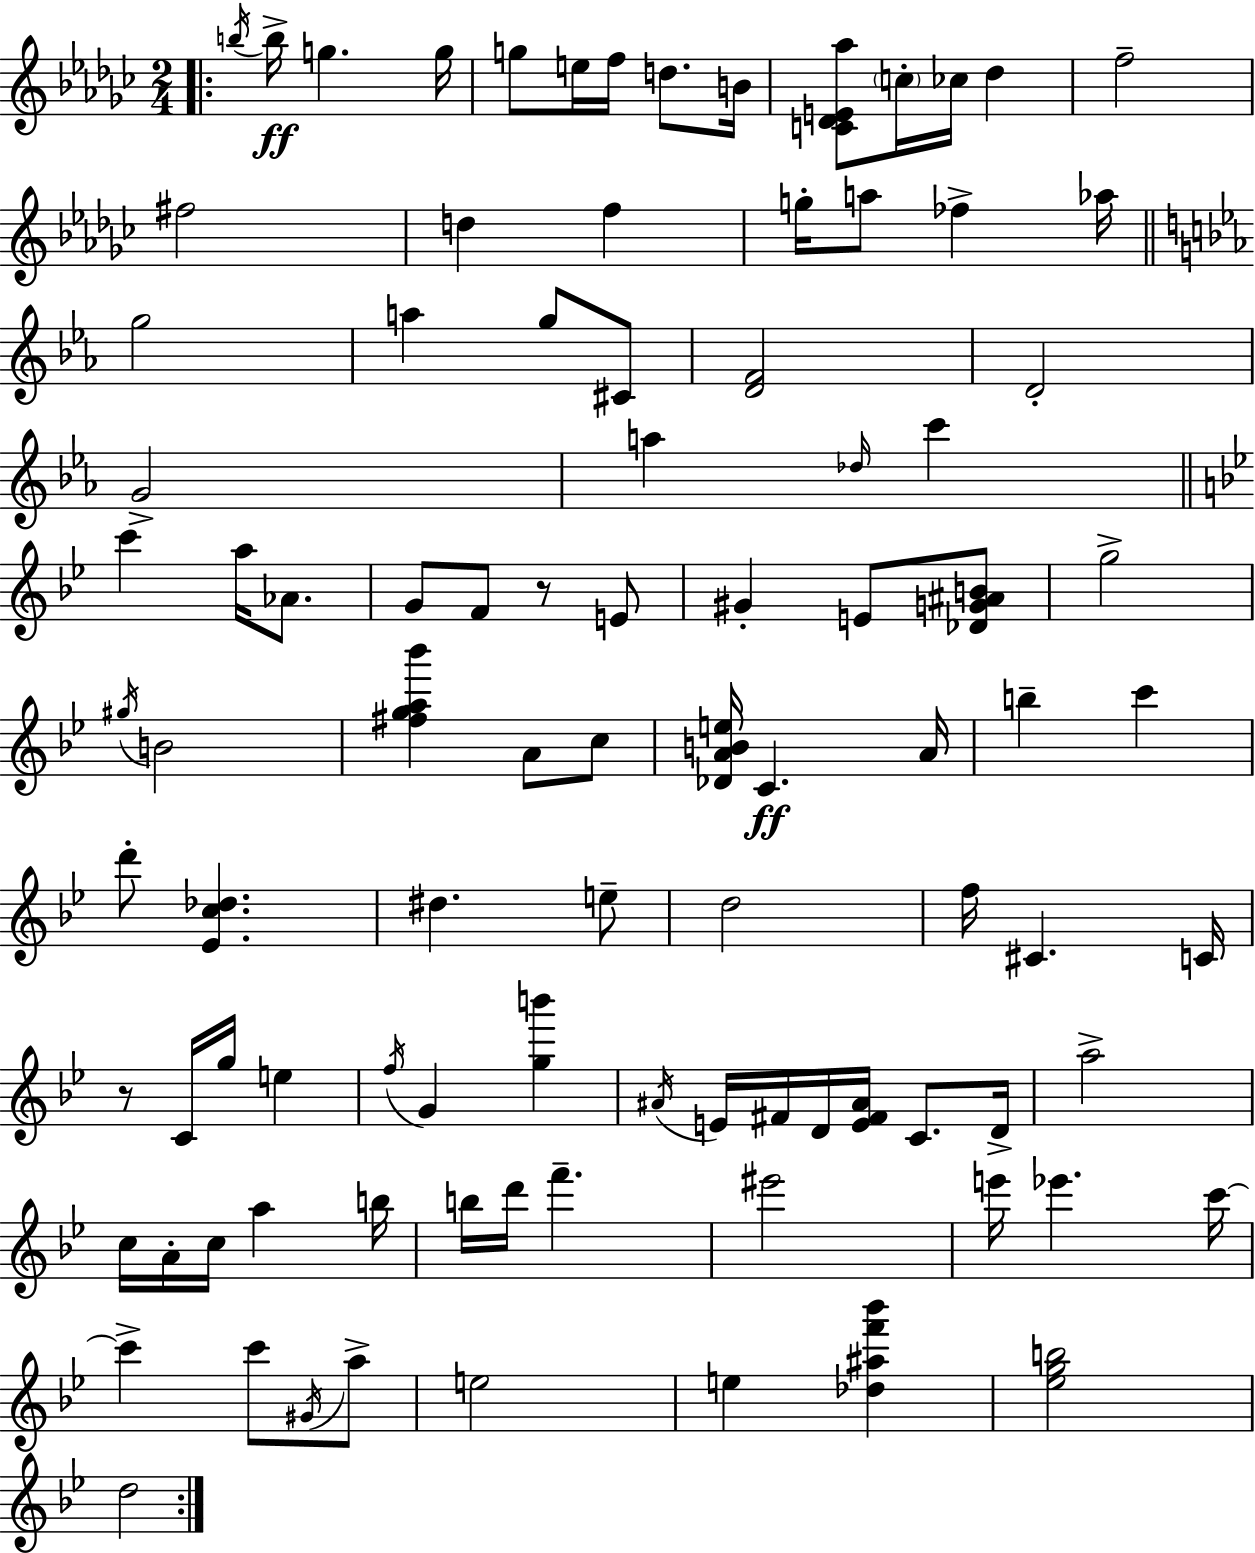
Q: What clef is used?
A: treble